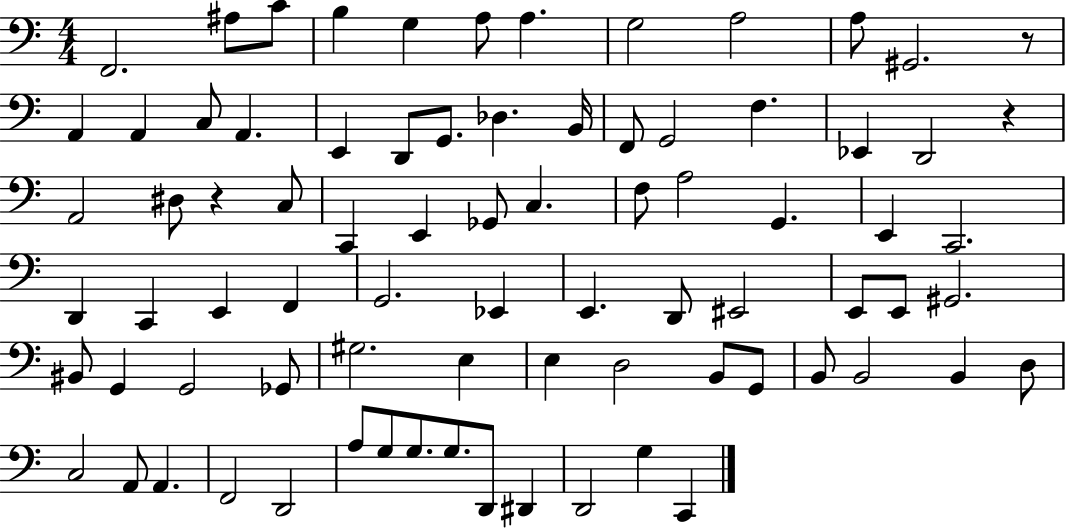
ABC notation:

X:1
T:
M:4/4
L:1/8
K:C clef=bass
F,,6 ^A, C | B,2 G,2 A, A,3 | G,4 A,4 | A, ^G,,6 z |
A,,2 A,,2 C, A,,3 | E,,2 D,, G,,3/2 _D,3 B,,/2 | F,, G,,4 F,3 | _E,,2 D,,4 z2 |
A,,4 ^D, z2 C, | C,,2 E,,2 _G,, C,3 | F, A,4 G,,3 | E,,2 C,,6 |
D,,2 C,,2 E,,2 F,,2 | G,,6 _E,,2 | E,,3 D,, ^E,,4 | E,, E,, ^G,,6 |
^B,, G,,2 G,,4 _G,, | ^G,6 E,2 | E,2 D,4 B,, G,, | B,, B,,4 B,,2 D, |
C,4 A,, A,,3 | F,,4 D,,4 | A, G, G,3/2 G,3/2 D,, ^D,,2 | D,,4 G,2 C,,2 |]